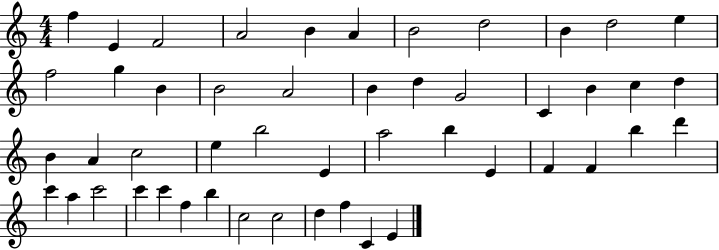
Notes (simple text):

F5/q E4/q F4/h A4/h B4/q A4/q B4/h D5/h B4/q D5/h E5/q F5/h G5/q B4/q B4/h A4/h B4/q D5/q G4/h C4/q B4/q C5/q D5/q B4/q A4/q C5/h E5/q B5/h E4/q A5/h B5/q E4/q F4/q F4/q B5/q D6/q C6/q A5/q C6/h C6/q C6/q F5/q B5/q C5/h C5/h D5/q F5/q C4/q E4/q